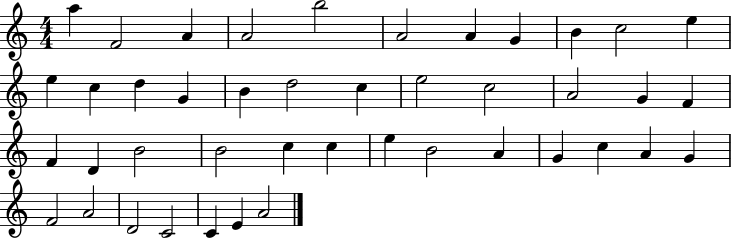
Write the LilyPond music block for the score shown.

{
  \clef treble
  \numericTimeSignature
  \time 4/4
  \key c \major
  a''4 f'2 a'4 | a'2 b''2 | a'2 a'4 g'4 | b'4 c''2 e''4 | \break e''4 c''4 d''4 g'4 | b'4 d''2 c''4 | e''2 c''2 | a'2 g'4 f'4 | \break f'4 d'4 b'2 | b'2 c''4 c''4 | e''4 b'2 a'4 | g'4 c''4 a'4 g'4 | \break f'2 a'2 | d'2 c'2 | c'4 e'4 a'2 | \bar "|."
}